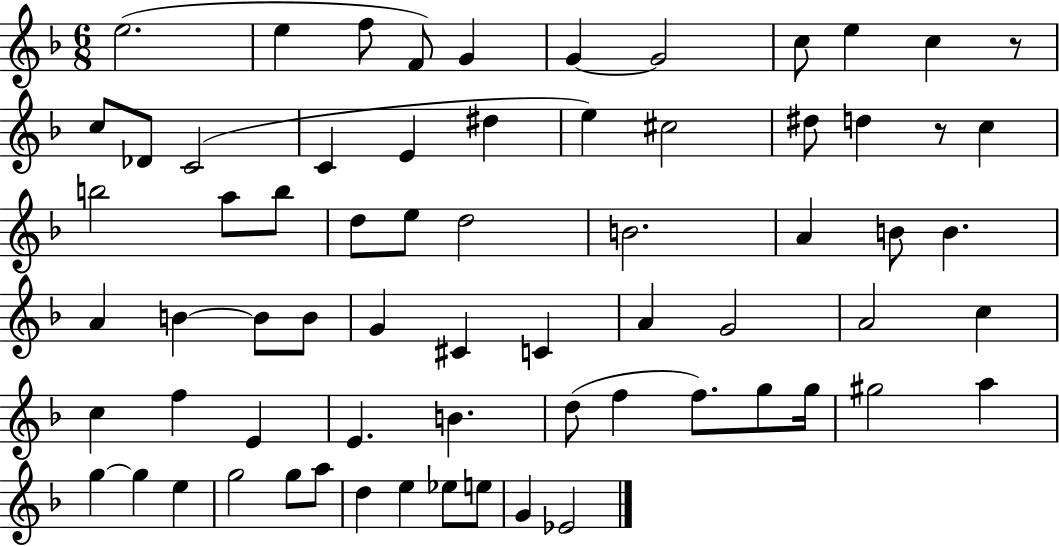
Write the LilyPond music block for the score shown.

{
  \clef treble
  \numericTimeSignature
  \time 6/8
  \key f \major
  e''2.( | e''4 f''8 f'8) g'4 | g'4~ g'2 | c''8 e''4 c''4 r8 | \break c''8 des'8 c'2( | c'4 e'4 dis''4 | e''4) cis''2 | dis''8 d''4 r8 c''4 | \break b''2 a''8 b''8 | d''8 e''8 d''2 | b'2. | a'4 b'8 b'4. | \break a'4 b'4~ b'8 b'8 | g'4 cis'4 c'4 | a'4 g'2 | a'2 c''4 | \break c''4 f''4 e'4 | e'4. b'4. | d''8( f''4 f''8.) g''8 g''16 | gis''2 a''4 | \break g''4~ g''4 e''4 | g''2 g''8 a''8 | d''4 e''4 ees''8 e''8 | g'4 ees'2 | \break \bar "|."
}